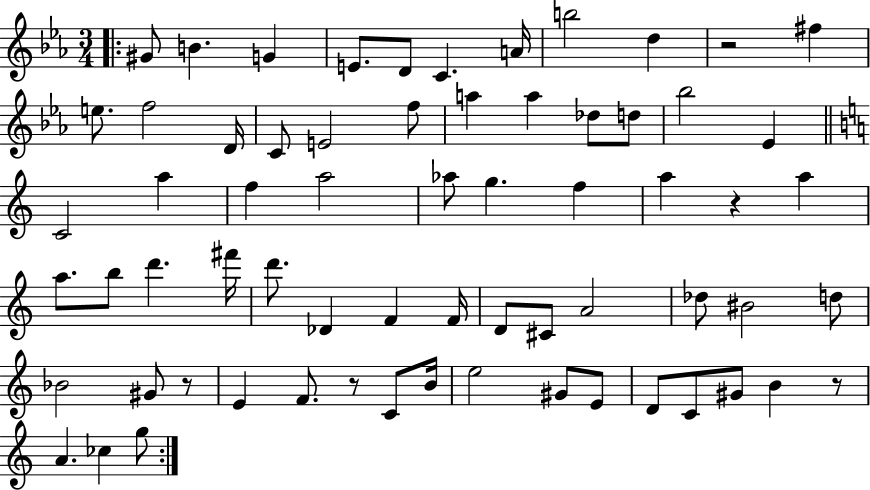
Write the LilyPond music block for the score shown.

{
  \clef treble
  \numericTimeSignature
  \time 3/4
  \key ees \major
  \repeat volta 2 { \bar ".|:" gis'8 b'4. g'4 | e'8. d'8 c'4. a'16 | b''2 d''4 | r2 fis''4 | \break e''8. f''2 d'16 | c'8 e'2 f''8 | a''4 a''4 des''8 d''8 | bes''2 ees'4 | \break \bar "||" \break \key a \minor c'2 a''4 | f''4 a''2 | aes''8 g''4. f''4 | a''4 r4 a''4 | \break a''8. b''8 d'''4. fis'''16 | d'''8. des'4 f'4 f'16 | d'8 cis'8 a'2 | des''8 bis'2 d''8 | \break bes'2 gis'8 r8 | e'4 f'8. r8 c'8 b'16 | e''2 gis'8 e'8 | d'8 c'8 gis'8 b'4 r8 | \break a'4. ces''4 g''8 | }
}